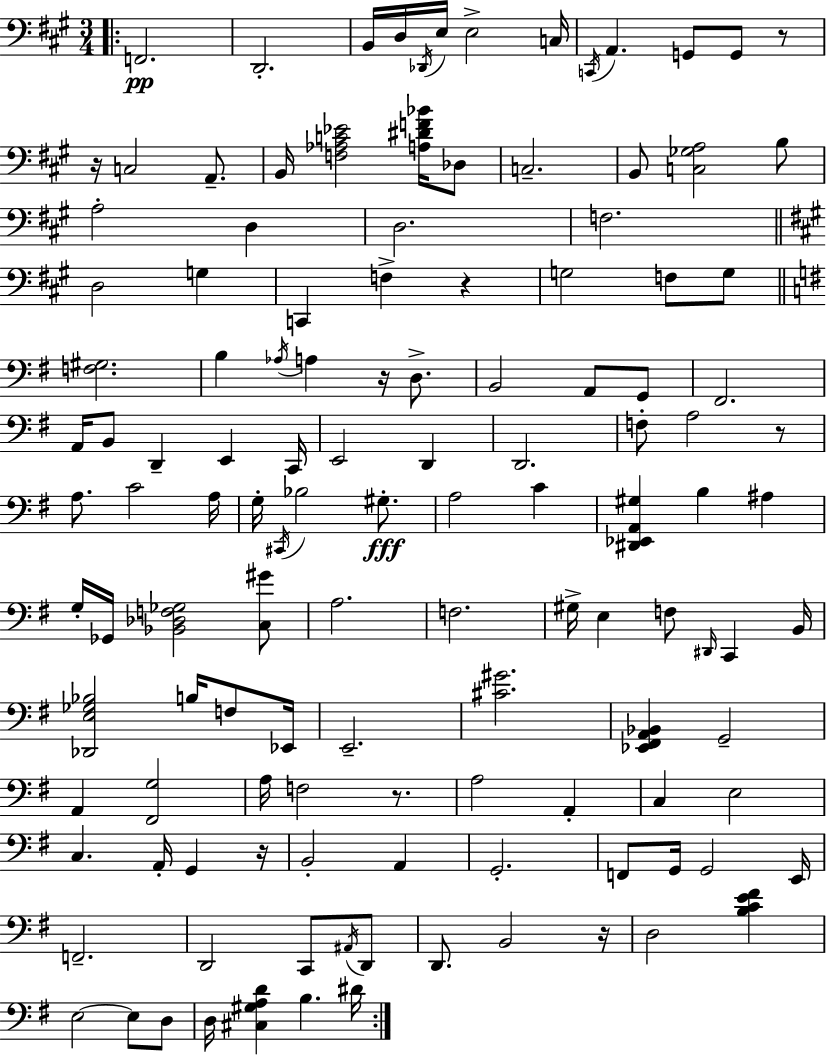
{
  \clef bass
  \numericTimeSignature
  \time 3/4
  \key a \major
  \repeat volta 2 { \bar ".|:" f,2.\pp | d,2.-. | b,16 d16 \acciaccatura { des,16 } e16 e2-> c16 | \acciaccatura { c,16 } a,4. g,8 g,8 r8 | \break r16 c2 a,8.-- | b,16 <f aes c' ees'>2 <a dis' f' bes'>16 des8 | c2.-- | b,8 <c ges a>2 b8 | \break a2-. d4 | d2. | f2. | \bar "||" \break \key a \major d2 g4 | c,4 f4-> r4 | g2 f8 g8 | \bar "||" \break \key g \major <f gis>2. | b4 \acciaccatura { aes16 } a4 r16 d8.-> | b,2 a,8 g,8 | fis,2. | \break a,16 b,8 d,4-- e,4 c,16 | e,2 d,4 | d,2. | f8-. a2 r8 | \break a8. c'2 a16 | g16-. \acciaccatura { cis,16 } bes2 gis8.-.\fff | a2 c'4 | <dis, ees, a, gis>4 b4 ais4 | \break g16-. ges,16 <bes, des f ges>2 <c gis'>8 | a2. | f2. | gis16-> e4 f8 \grace { dis,16 } c,4 b,16 | \break <des, e ges bes>2 b16 f8 ees,16 | e,2.-- | <cis' gis'>2. | <ees, fis, a, bes,>4 g,2-- | \break a,4 <fis, g>2 | a16 f2 r8. | a2 a,4-. | c4 e2 | \break c4. a,16-. g,4 r16 | b,2-. a,4 | g,2.-. | f,8 g,16 g,2 e,16 | \break f,2.-- | d,2 c,8 \acciaccatura { ais,16 } d,8 | d,8. b,2 r16 | d2 <b c' e' fis'>4 | \break e2~ e8 d8 | d16 <cis gis a d'>4 b4. dis'16 | }
}